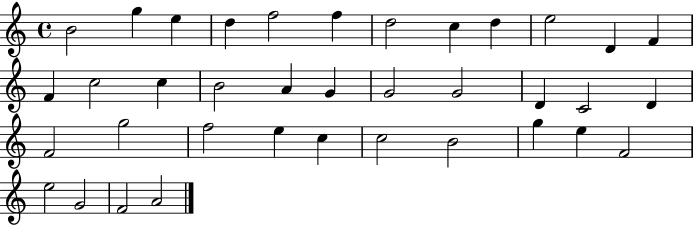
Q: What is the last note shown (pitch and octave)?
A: A4